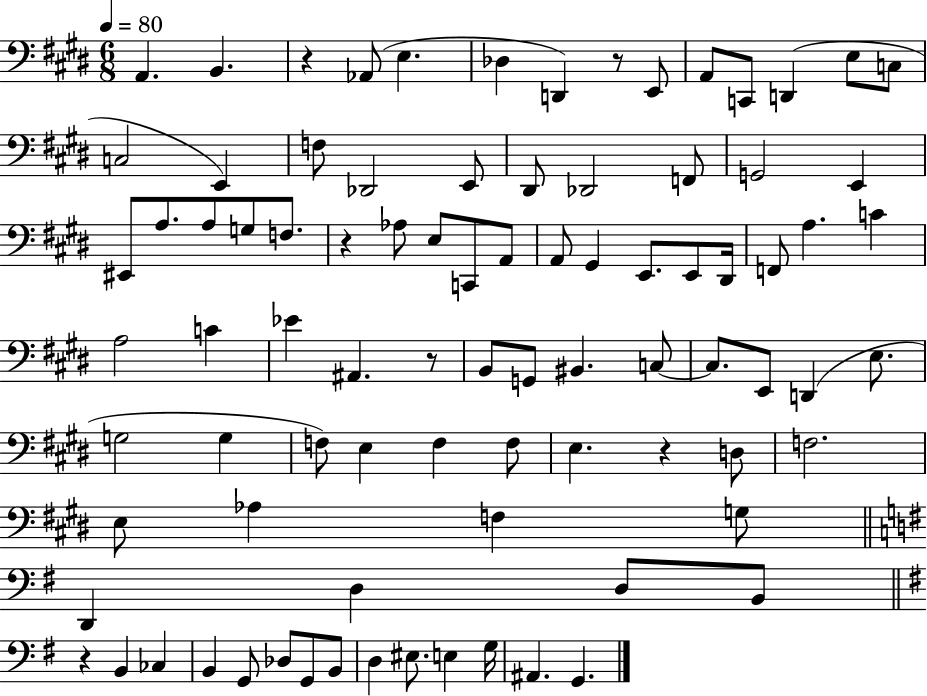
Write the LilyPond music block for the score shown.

{
  \clef bass
  \numericTimeSignature
  \time 6/8
  \key e \major
  \tempo 4 = 80
  a,4. b,4. | r4 aes,8( e4. | des4 d,4) r8 e,8 | a,8 c,8 d,4( e8 c8 | \break c2 e,4) | f8 des,2 e,8 | dis,8 des,2 f,8 | g,2 e,4 | \break eis,8 a8. a8 g8 f8. | r4 aes8 e8 c,8 a,8 | a,8 gis,4 e,8. e,8 dis,16 | f,8 a4. c'4 | \break a2 c'4 | ees'4 ais,4. r8 | b,8 g,8 bis,4. c8~ | c8. e,8 d,4( e8. | \break g2 g4 | f8) e4 f4 f8 | e4. r4 d8 | f2. | \break e8 aes4 f4 g8 | \bar "||" \break \key g \major d,4 d4 d8 b,8 | \bar "||" \break \key g \major r4 b,4 ces4 | b,4 g,8 des8 g,8 b,8 | d4 eis8. e4 g16 | ais,4. g,4. | \break \bar "|."
}